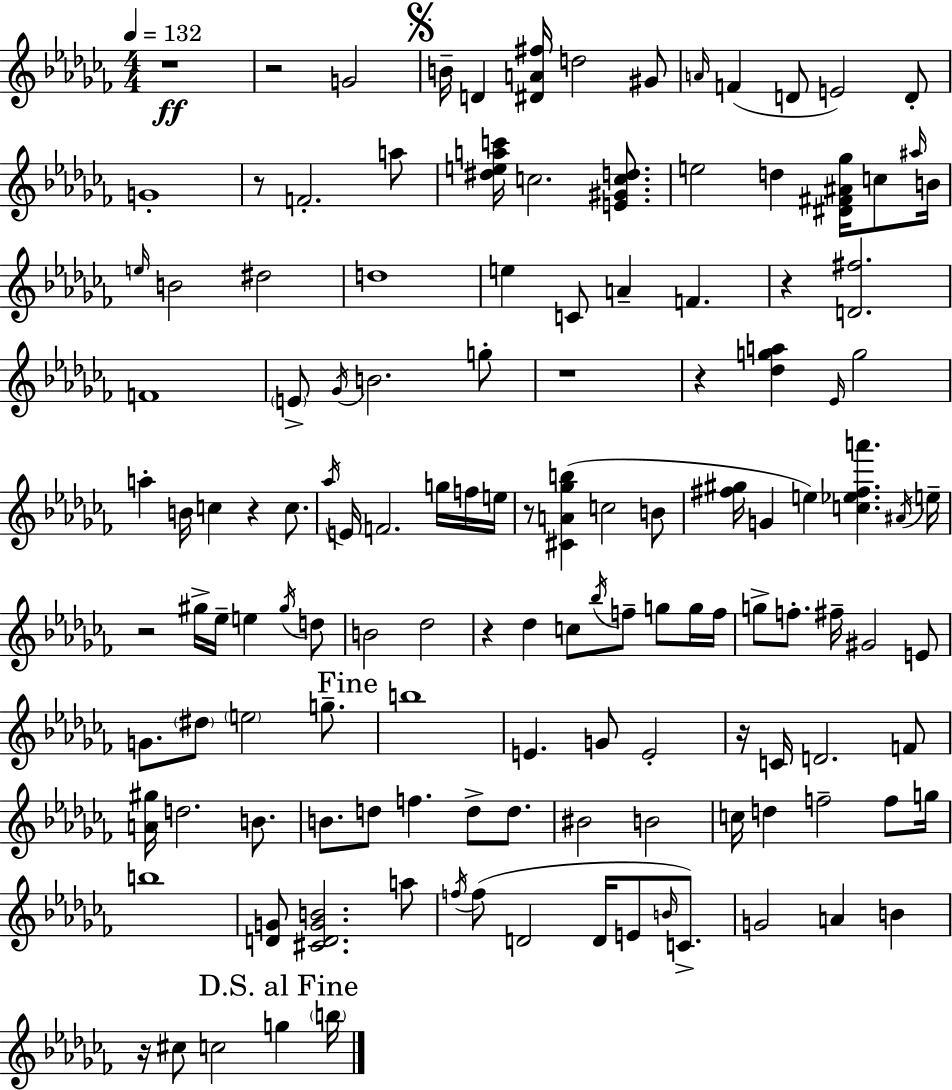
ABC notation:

X:1
T:
M:4/4
L:1/8
Q:1/4=132
K:Abm
!ff!z8 | z4 =G4 !segno!| !tenuto!=B/2 =D2 [^D=A^f]/2 =d4 ^G | {=A/2} (=F2 =D =E4) .=D |
.=G8 | z .=F6 =a | [^d=e=a=c']/2 =c6 [=E^G=c=d]3/2 | =e4 =d2 [^D^F^Ag]/2 =c {^a/2} =B/2 |
{=e/2} =B4 ^d4 | =d8 | =e2 =C !tenuto!=A2 =F3 | z2 [=D^f]6 |
=F8 | !accent!=E {/G/2} =B6 .=g | z8 | z2 [d=g=a]2 {E/2} =g4 |
.=a2 =B/2 =c2 z2 =c3/2 | {/a/2} =E/2 =F6 =g/2 =f/2 =e/2 | z ([^C=Ag=b]2 =c4 =B | [^f^g]/2 =G2 =e2) [=c_e^f=a']3 {/^A/2} !tenuto!=e/2 |
z4 !accent!^g/2 !tenuto!e/2 =e2 {/^g/2} =d | =B4 d4 | z2 d2 =c {/b/2} !tenuto!=f =g =g/2 =f/2 | !accent!=g .=f3/2 !tenuto!^f/2 ^G4 =E |
=G3/2 ^d =e4 !tenuto!=g3/2 "^Fine"| =b8 | =E3 =G .=E4 | z/2 =C/2 =D6 =F |
[=A^g]/2 =d6 =B3/2 | =B3/2 =d =f3 !accent!=d =d3/2 | ^B4 =B4 | =c/2 =d2 !tenuto!=f4 =f =g/2 |
=b8 | [=D=G] [^C=D=G=B]6 =a | {/=f/2} (=f =D4 =D/2 =E {=B/2} !accent!=C3/2) | =G4 =A2 =B2 |
z/2 ^c =c4 =g2 =b/2 "^D.S. al Fine"|]